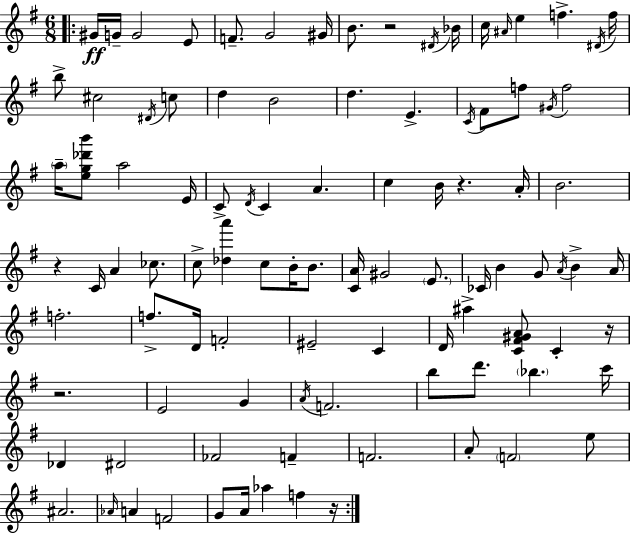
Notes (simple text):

G#4/s G4/s G4/h E4/e F4/e. G4/h G#4/s B4/e. R/h {D#4/s} Bb4/s C5/s {A#4/s} E5/q F5/q. {D#4/s} F5/s B5/e C#5/h {D#4/s} C5/e D5/q B4/h D5/q. E4/q. {C4/s} F#4/e F5/e {G#4/s} F5/h A5/s [E5,G5,Db6,B6]/e A5/h E4/s C4/e {D4/s} C4/q A4/q. C5/q B4/s R/q. A4/s B4/h. R/q C4/s A4/q Cb5/e. C5/e [Db5,A6]/q C5/e B4/s B4/e. [C4,A4]/s G#4/h E4/e. Cb4/s B4/q G4/e {A4/s} B4/q A4/s F5/h. F5/e. D4/s F4/h E#4/h C4/q D4/s A#5/q [C4,F#4,G#4,A4]/e C4/q R/s R/h. E4/h G4/q {A4/s} F4/h. B5/e D6/e. Bb5/q. C6/s Db4/q D#4/h Fb4/h F4/q F4/h. A4/e F4/h E5/e A#4/h. {Ab4/s} A4/q F4/h G4/e A4/s Ab5/q F5/q R/s